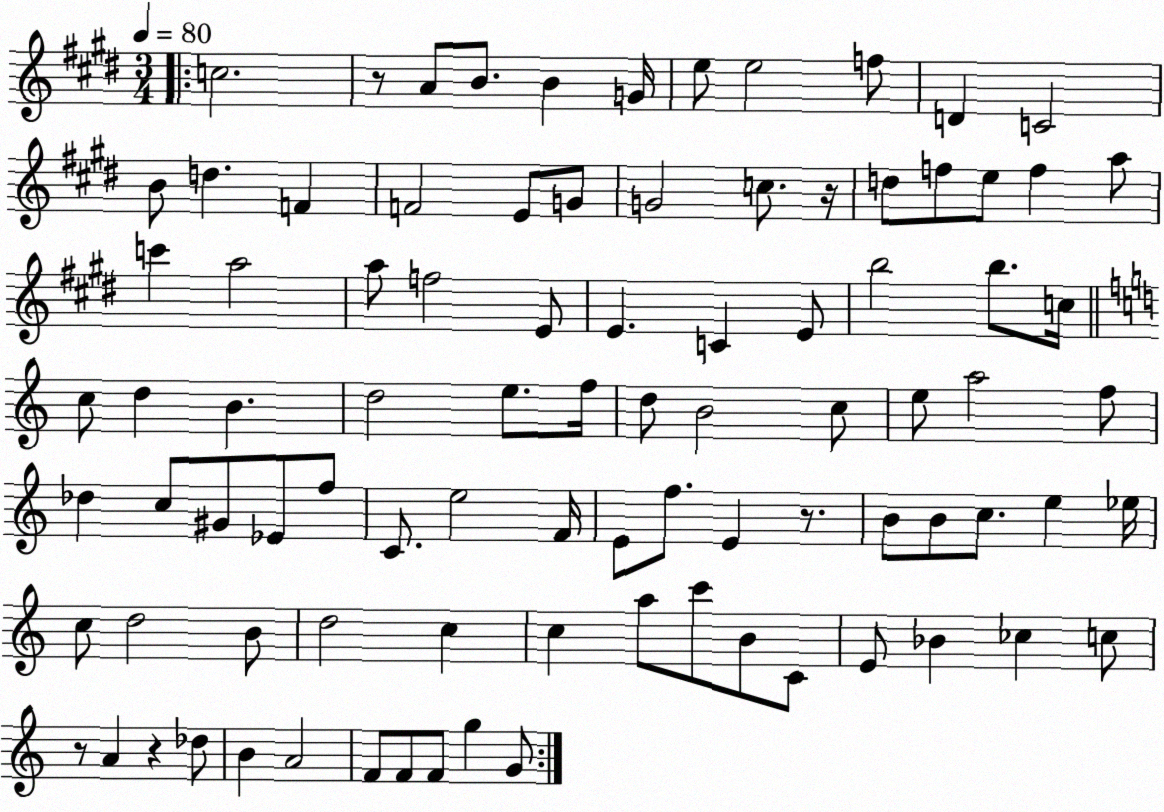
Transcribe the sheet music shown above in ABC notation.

X:1
T:
M:3/4
L:1/8
Q:1/4=80
K:E
|: =c6 | z A B3/2 B2 =G/2 | e e4 =f | =D2 =C4 |
B =d3 =F2 | =F4 E =G | =G4 =c3/2 z/2 | =d =f e =f2 a |
=c'2 a4 | a =f4 E | E3 =C2 E | b4 b3/2 =c/2 ||
K:C
c d2 B3 | d4 e3/2 f/2 | d B4 c | e a4 f |
_d2 c ^G _E f | C3/2 e4 F/2 | E f3/2 E2 z3/2 | B B c3/2 e2 _e/2 |
c d4 B | d4 c2 | c2 a c' B C | E _B2 _c2 =c |
z A2 z2 _d | B2 A4 | F F F g2 G :|